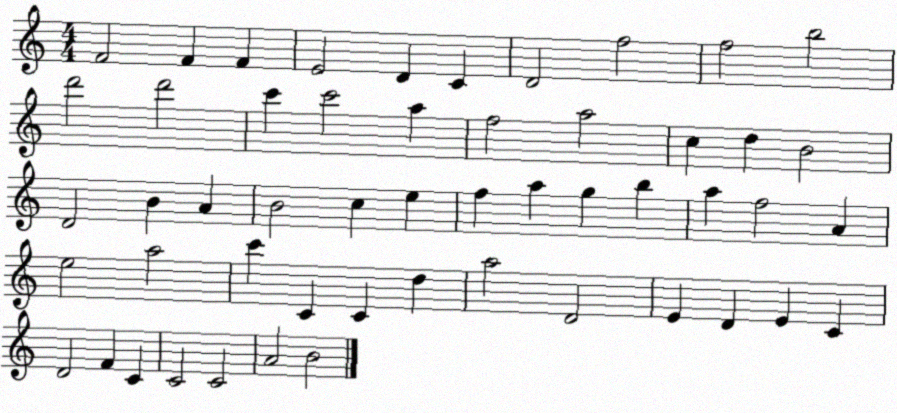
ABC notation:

X:1
T:
M:4/4
L:1/8
K:C
F4 F2 F2 | E4 D2 C2 | D4 f4 | f4 b4 |
d'4 d'4 | c'2 c'4 a2 | f4 a4 | c2 d2 B4 |
D4 B2 A2 | B4 c2 e2 | f2 a2 g2 b2 | a2 f4 A2 |
e4 a4 | c'2 C2 C2 d2 | a4 D4 | E2 D2 E2 C2 |
D4 F2 C2 | C4 C4 | A4 B4 |]